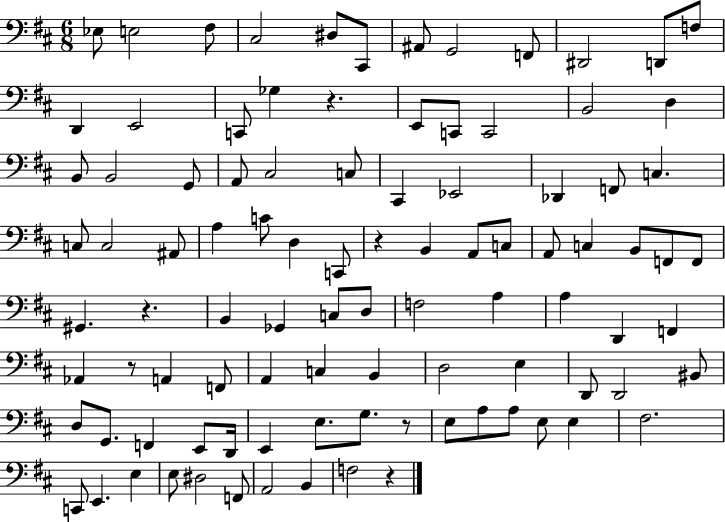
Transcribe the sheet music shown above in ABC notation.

X:1
T:
M:6/8
L:1/8
K:D clef=bass
_E, =E,4 F, | C,4 ^D, C,, | ^A,, G,,4 =F,, | ^D,,4 =D,, =F, |
D,,2 E,,4 | =C,, _G,2 z3 | E,, =C,, =C,,4 | B,,4 D,2 |
B,, B,,4 G,, | A,, C,4 =C, | C,,2 _E,,4 | _D,,2 =F,, =C,3 |
=C, =C,4 ^A,, | A,2 =C D,2 =C,, | z2 B,,2 A,, =C, | A,, =C,2 B,, =F,, =F,, |
^G,,3 z3 | B,,2 _G,,2 =C, D, | =F,4 A,2 | A,2 D,,2 =F,,2 |
_A,,2 z =A,,2 =F,, | A,,2 =C,2 B,,2 | D,4 E,2 | D,, D,,4 ^B,, |
D, G,,3/2 =F,,2 E,, D,,/2 | E,,2 E,3/2 G,3/2 z | E, A, A, E, E,2 | F,6 |
=C,, E,,3 E,2 | E, ^D,4 =F,, | A,,4 B,,2 | =F,4 z2 |]